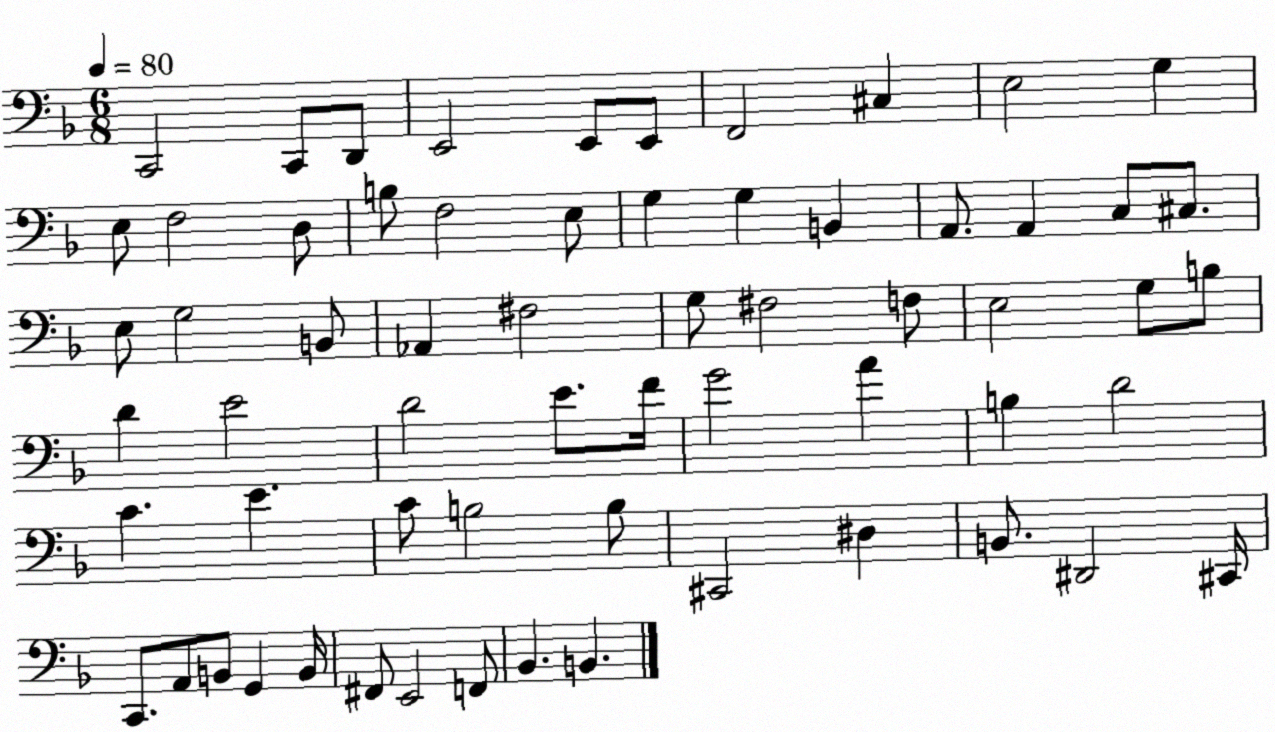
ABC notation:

X:1
T:
M:6/8
L:1/8
Q:1/4=80
K:F clef=bass
C,,4 C,, D,, | E,,4 E,, E,, | F,,4 ^C,2 | E,4 G,2 |
E, F,4 D, | =B, F,4 E, | G,2 G,2 =B,,2 | A,,3/2 A,,2 C, ^C,3/2 |
E, G,4 =B,, | _A,,2 ^F,4 | G, ^F,4 =F, | E,4 G, =B, |
D2 E4 | D4 E3/2 F/2 | G4 A2 | =B,2 D4 |
C3 E3 | C =B,4 =B, | ^C,,4 ^D,2 | =B,,3/2 ^D,,4 ^C,,/2 |
C,,3/2 A,, =B,, G,,2 =B,,/2 | ^F,, E,,4 =F,, | B,,3 =B,,3 |]